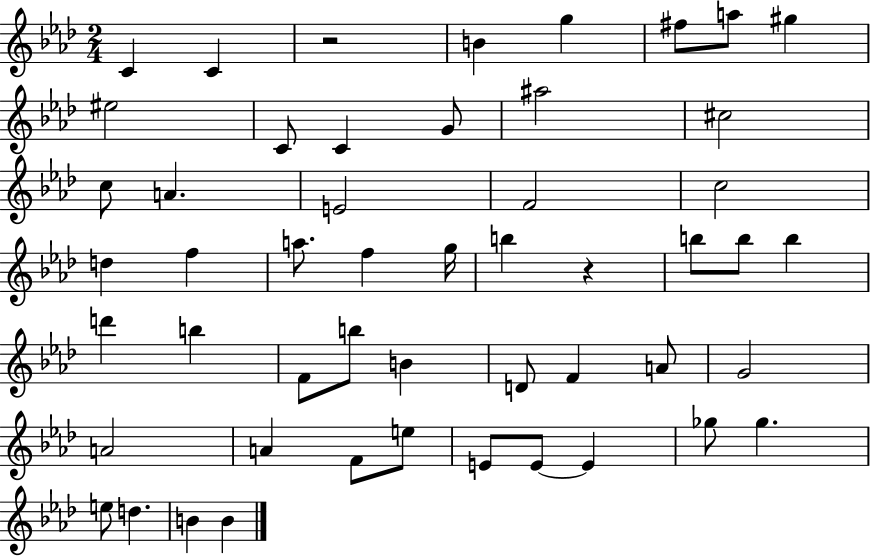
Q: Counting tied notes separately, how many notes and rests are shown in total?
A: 51